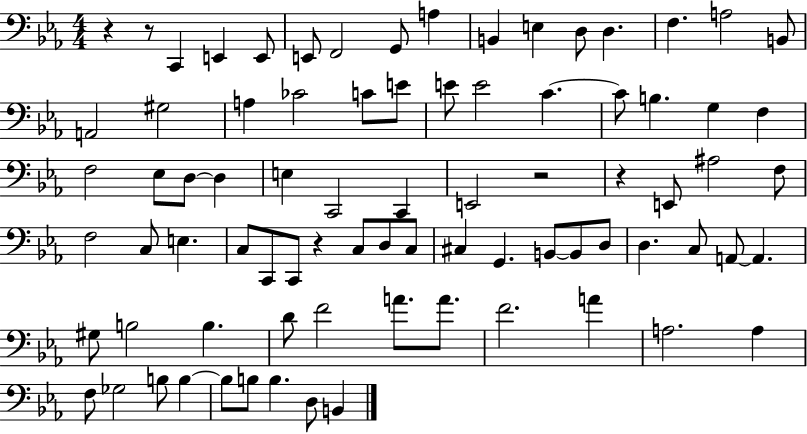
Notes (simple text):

R/q R/e C2/q E2/q E2/e E2/e F2/h G2/e A3/q B2/q E3/q D3/e D3/q. F3/q. A3/h B2/e A2/h G#3/h A3/q Cb4/h C4/e E4/e E4/e E4/h C4/q. C4/e B3/q. G3/q F3/q F3/h Eb3/e D3/e D3/q E3/q C2/h C2/q E2/h R/h R/q E2/e A#3/h F3/e F3/h C3/e E3/q. C3/e C2/e C2/e R/q C3/e D3/e C3/e C#3/q G2/q. B2/e B2/e D3/e D3/q. C3/e A2/e A2/q. G#3/e B3/h B3/q. D4/e F4/h A4/e. A4/e. F4/h. A4/q A3/h. A3/q F3/e Gb3/h B3/e B3/q B3/e B3/e B3/q. D3/e B2/q